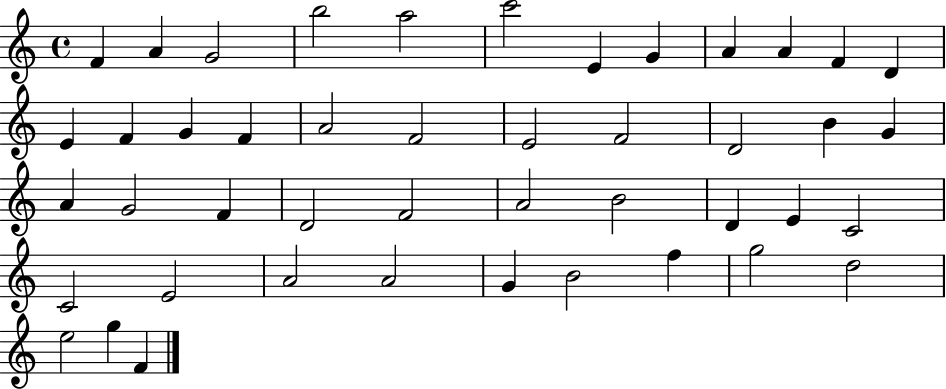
{
  \clef treble
  \time 4/4
  \defaultTimeSignature
  \key c \major
  f'4 a'4 g'2 | b''2 a''2 | c'''2 e'4 g'4 | a'4 a'4 f'4 d'4 | \break e'4 f'4 g'4 f'4 | a'2 f'2 | e'2 f'2 | d'2 b'4 g'4 | \break a'4 g'2 f'4 | d'2 f'2 | a'2 b'2 | d'4 e'4 c'2 | \break c'2 e'2 | a'2 a'2 | g'4 b'2 f''4 | g''2 d''2 | \break e''2 g''4 f'4 | \bar "|."
}